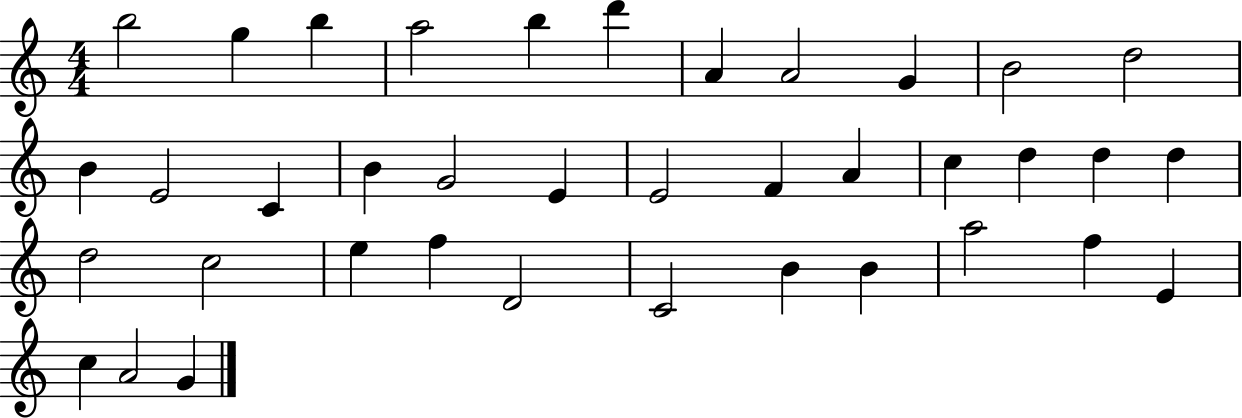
{
  \clef treble
  \numericTimeSignature
  \time 4/4
  \key c \major
  b''2 g''4 b''4 | a''2 b''4 d'''4 | a'4 a'2 g'4 | b'2 d''2 | \break b'4 e'2 c'4 | b'4 g'2 e'4 | e'2 f'4 a'4 | c''4 d''4 d''4 d''4 | \break d''2 c''2 | e''4 f''4 d'2 | c'2 b'4 b'4 | a''2 f''4 e'4 | \break c''4 a'2 g'4 | \bar "|."
}